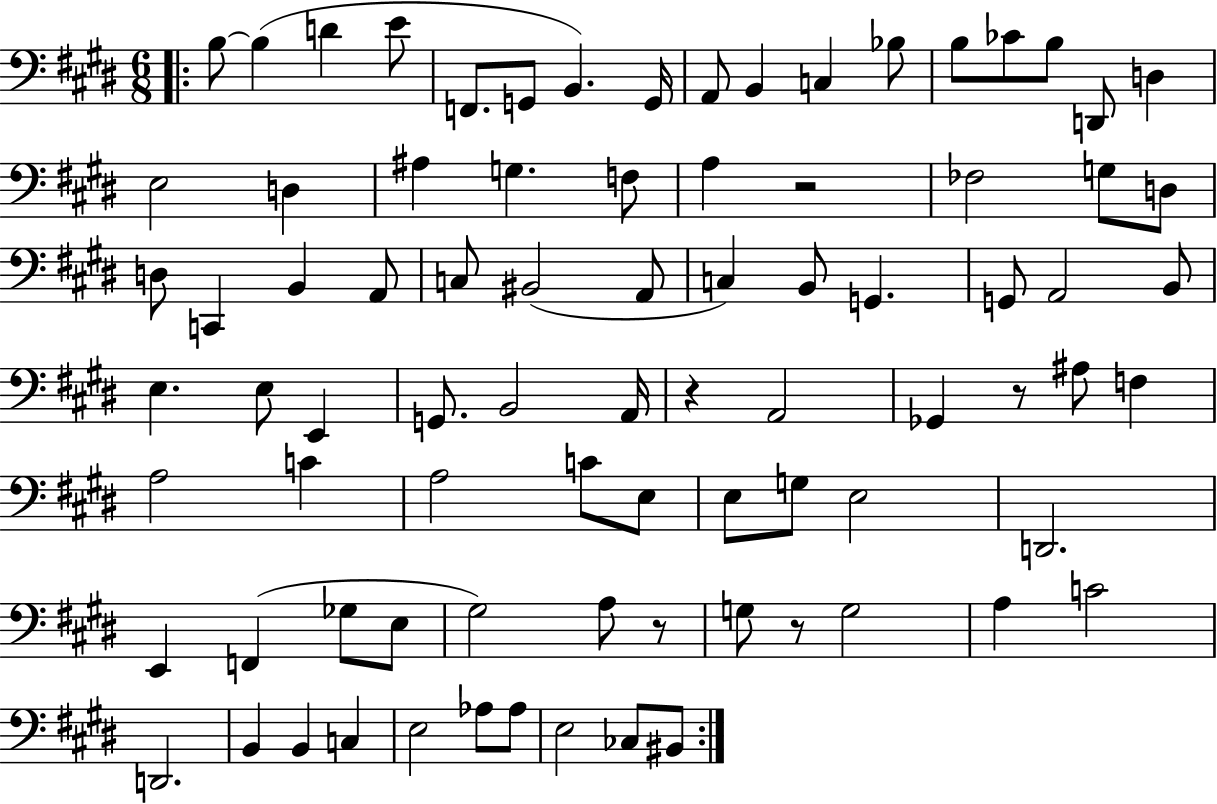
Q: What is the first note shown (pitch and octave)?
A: B3